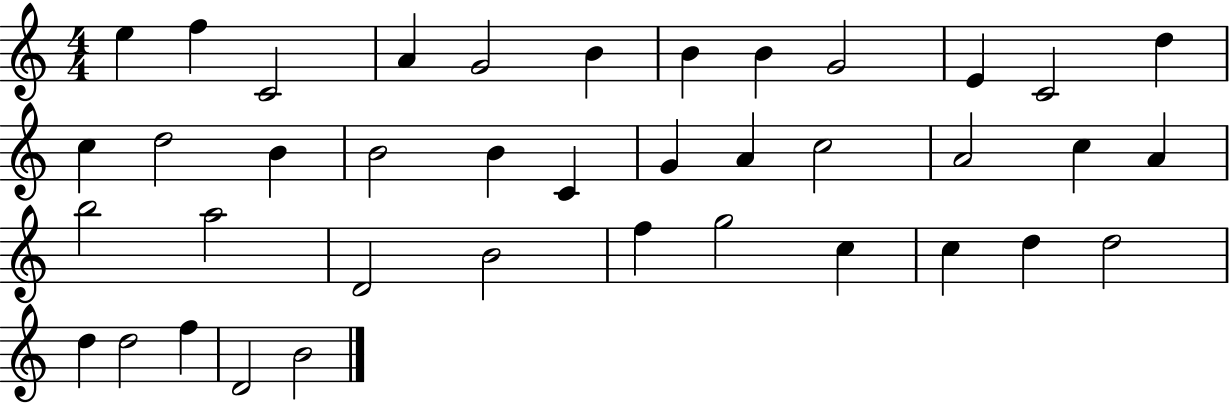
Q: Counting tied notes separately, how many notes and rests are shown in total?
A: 39